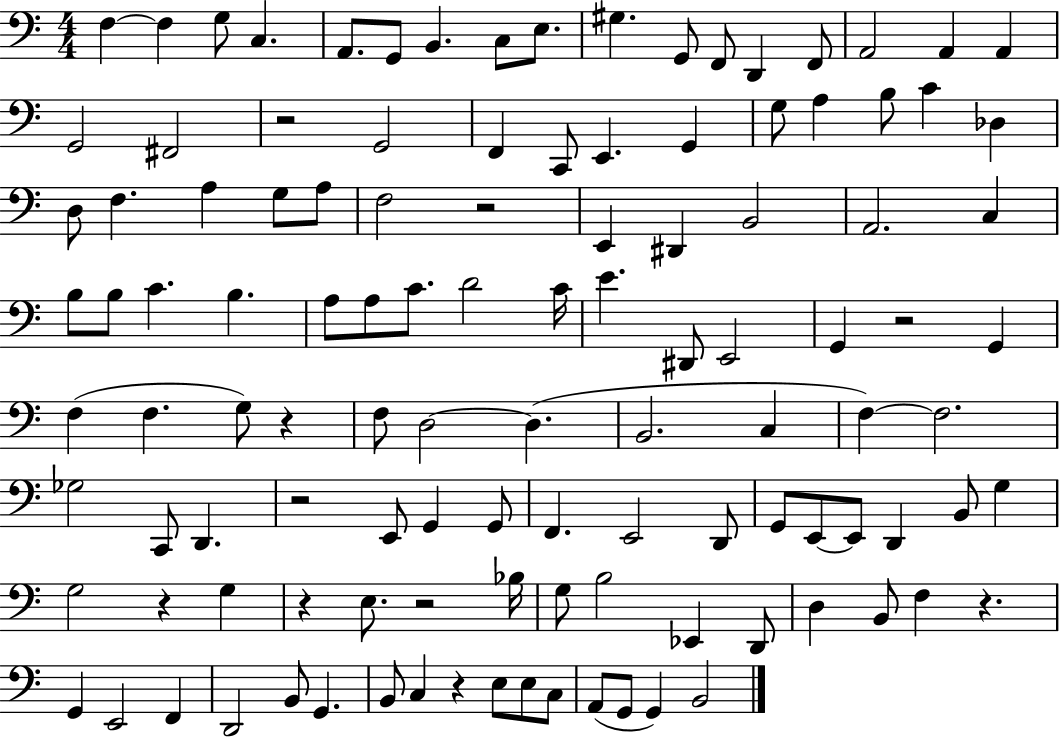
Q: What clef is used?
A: bass